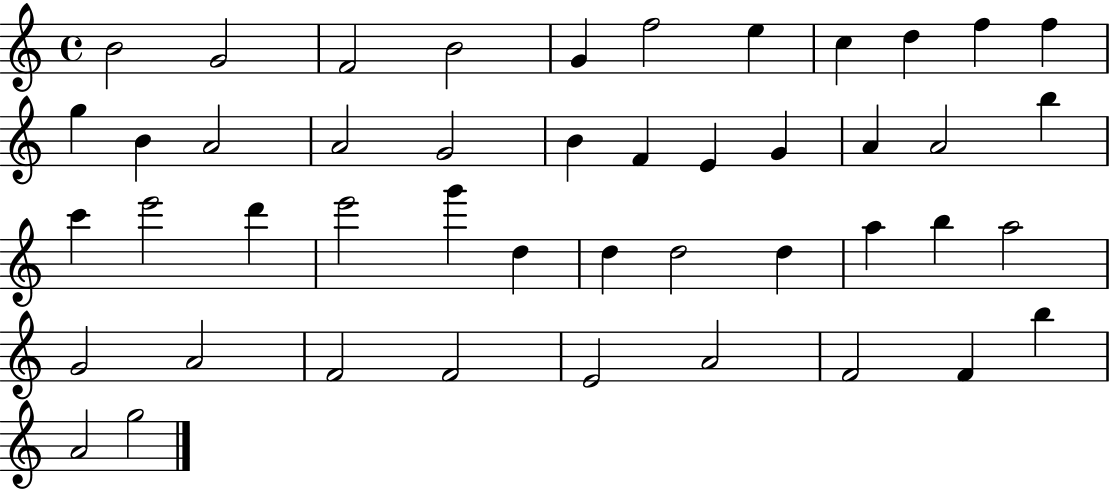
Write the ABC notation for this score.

X:1
T:
M:C
L:1/8
K:C
B4 G4 | F4 B4 | G2 f4 e2 | c2 d2 f2 f2 |
g2 B2 A4 | A4 G4 | B2 F2 E2 G2 | A2 A4 b2 |
c'2 e'4 d'2 | e'4 g'2 d2 | d2 d4 d2 | a2 b2 a4 |
G4 A4 | F4 F4 | E4 A4 | F4 F2 b2 |
A4 g4 |]